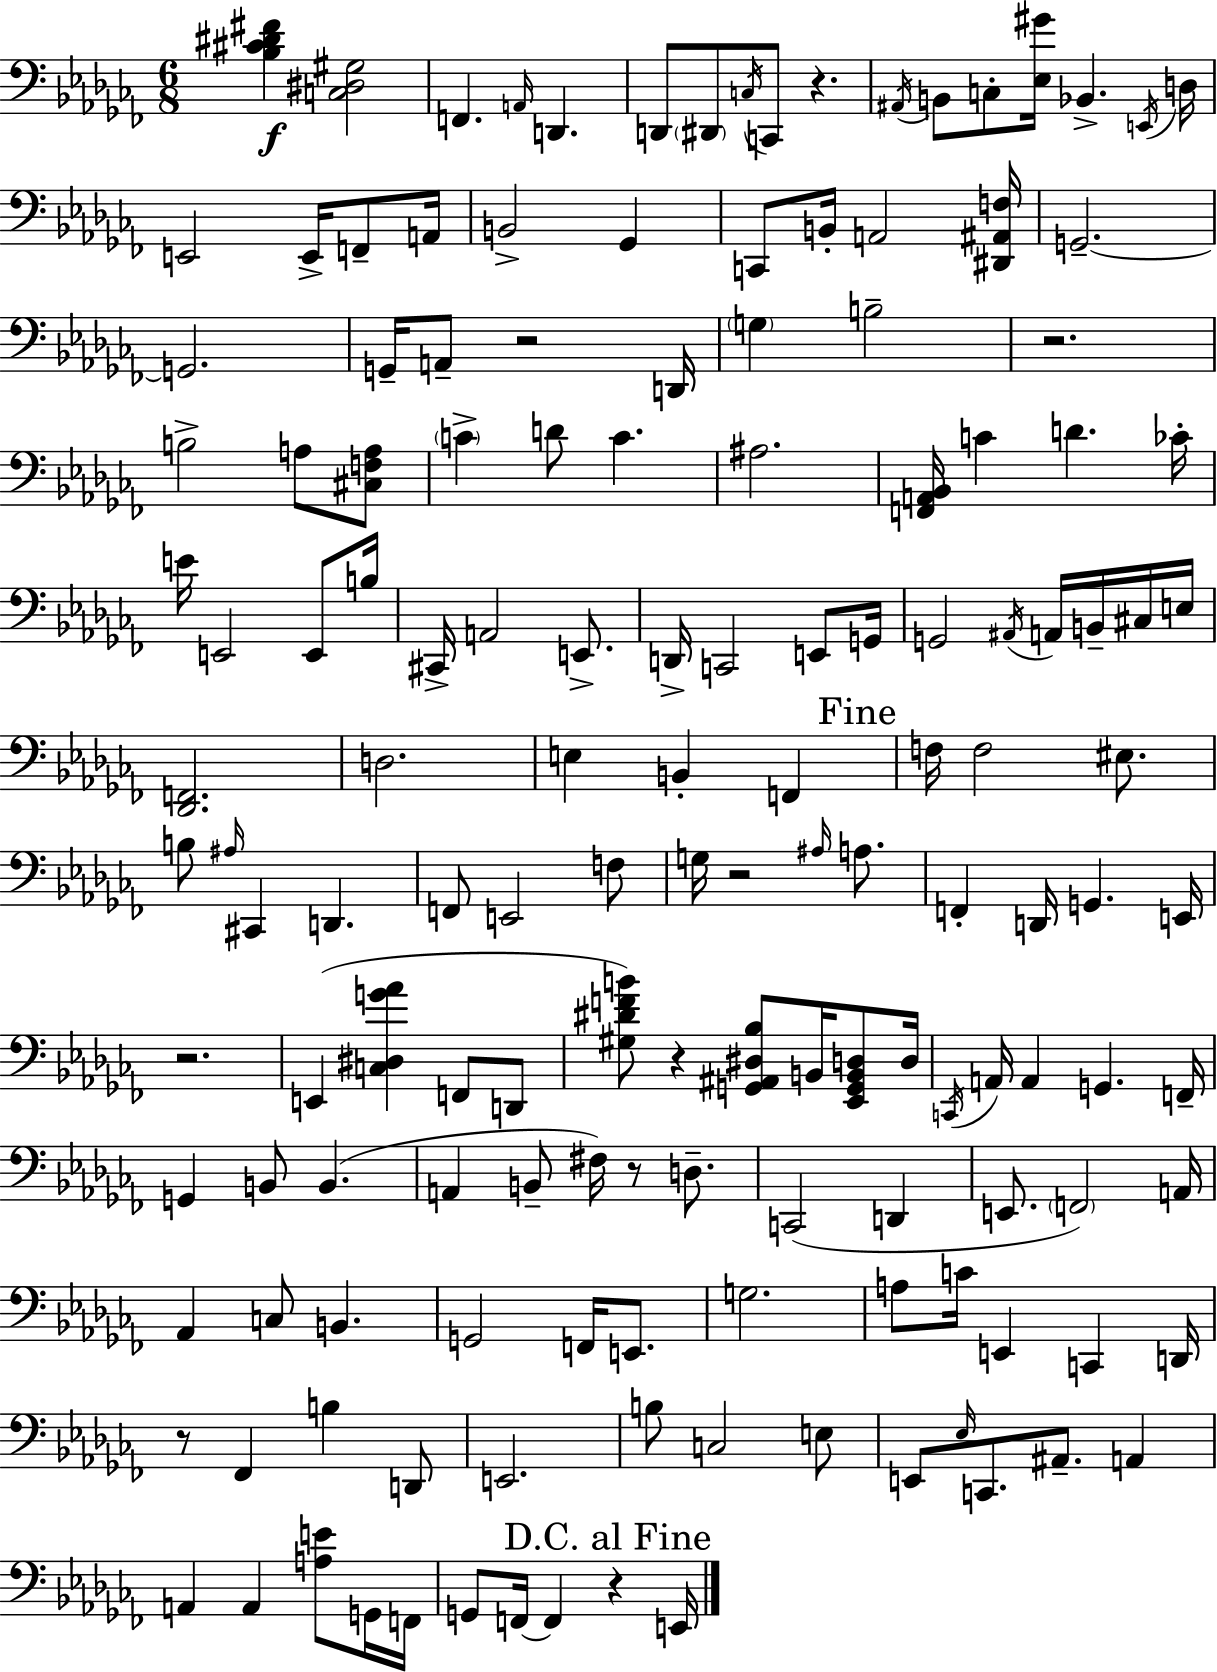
X:1
T:
M:6/8
L:1/8
K:Abm clef=bass
!f![B,^C^D^F]2 [=C,^D,^G,]4 | =F,,3 {=A,,/2} =D,,3 | =D,, ^D,, {/=C,/2} =C,, z3 | {/^A,,/2} =B,, .=C, [E,^G]/2 !accent!_B,,3 {/=E,,/2} =D,/2 |
=E,,4 !accent!=E,,/2 !tenuto!=F,, =A,,/2 | !accent!=B,,4 G,,2 | =C,, .=B,,/2 =A,,4 [^D,,^A,,=F,]/2 | !tenuto!=G,,6- |
=G,,6 | !tenuto!=G,,/2 !tenuto!=A,, z4 =D,,/2 | =G,2 !tenuto!=B,4 | z6 |
!accent!=B,4 =A, [^C,=F,=A,] | !accent!=C2 =D =C3 | ^A,6 | [=F,,=A,,B,,]/2 =C2 =D3 ._C/2 |
=E/2 =E,,4 =E,, =B,/2 | !accent!^C,,/2 =A,,4 !accent!=E,,3/2 | !accent!=D,,/2 =C,,4 =E,, =G,,/2 | =G,,4 {/^A,,/2} =A,,/2 !tenuto!=B,,/2 ^C,/2 =E,/2 |
[D,,=F,,]6 | =D,6 | =E,2 .=B,,2 =F,,2 "^Fine"| =F,/2 =F,4 ^E,3/2 |
=B, {^A,/2} ^C,,2 =D,,3 | =F,, =E,,4 =F, | =G,/2 z4 {^A,/2} =A,3/2 | .=F,,2 =D,,/2 =G,,3 =E,,/2 |
z6 | (=E,,2 [=C,^D,=GA]2 =F,, =D,, | [^G,^D=F=B]) z2 [=G,,^A,,^D,_B,] =B,,/2 [E,,=G,,=B,,=D,] =D,/2 | {/=C,,/2} =A,,/2 =A,,2 =G,,3 !tenuto!=F,,/2 |
=G,,2 =B,, (=B,,3 | =A,,2 !tenuto!=B,, ^F,/2) z !tenuto!=D,3/2 | (=C,,4 =D,,2 | =E,,3/2 =F,,4) =A,,/2 |
A,,2 =C, =B,,3 | =G,,4 =F,,/2 =E,,3/2 | =G,6 | =A, =C/2 =E,,2 =C,,2 =D,,/2 |
z F,,2 =B,2 =D,, | =E,,6 | =B, =C,4 =E, | =E,, {_E,/2} =C,,3/2 !tenuto!^A,,3/2 =A,,2 |
=A,,2 =A,,2 [=A,=E] =G,,/2 =F,,/2 | =G,, =F,,/2- =F,,2 z2 =E,,/2 "^D.C. al Fine"|]